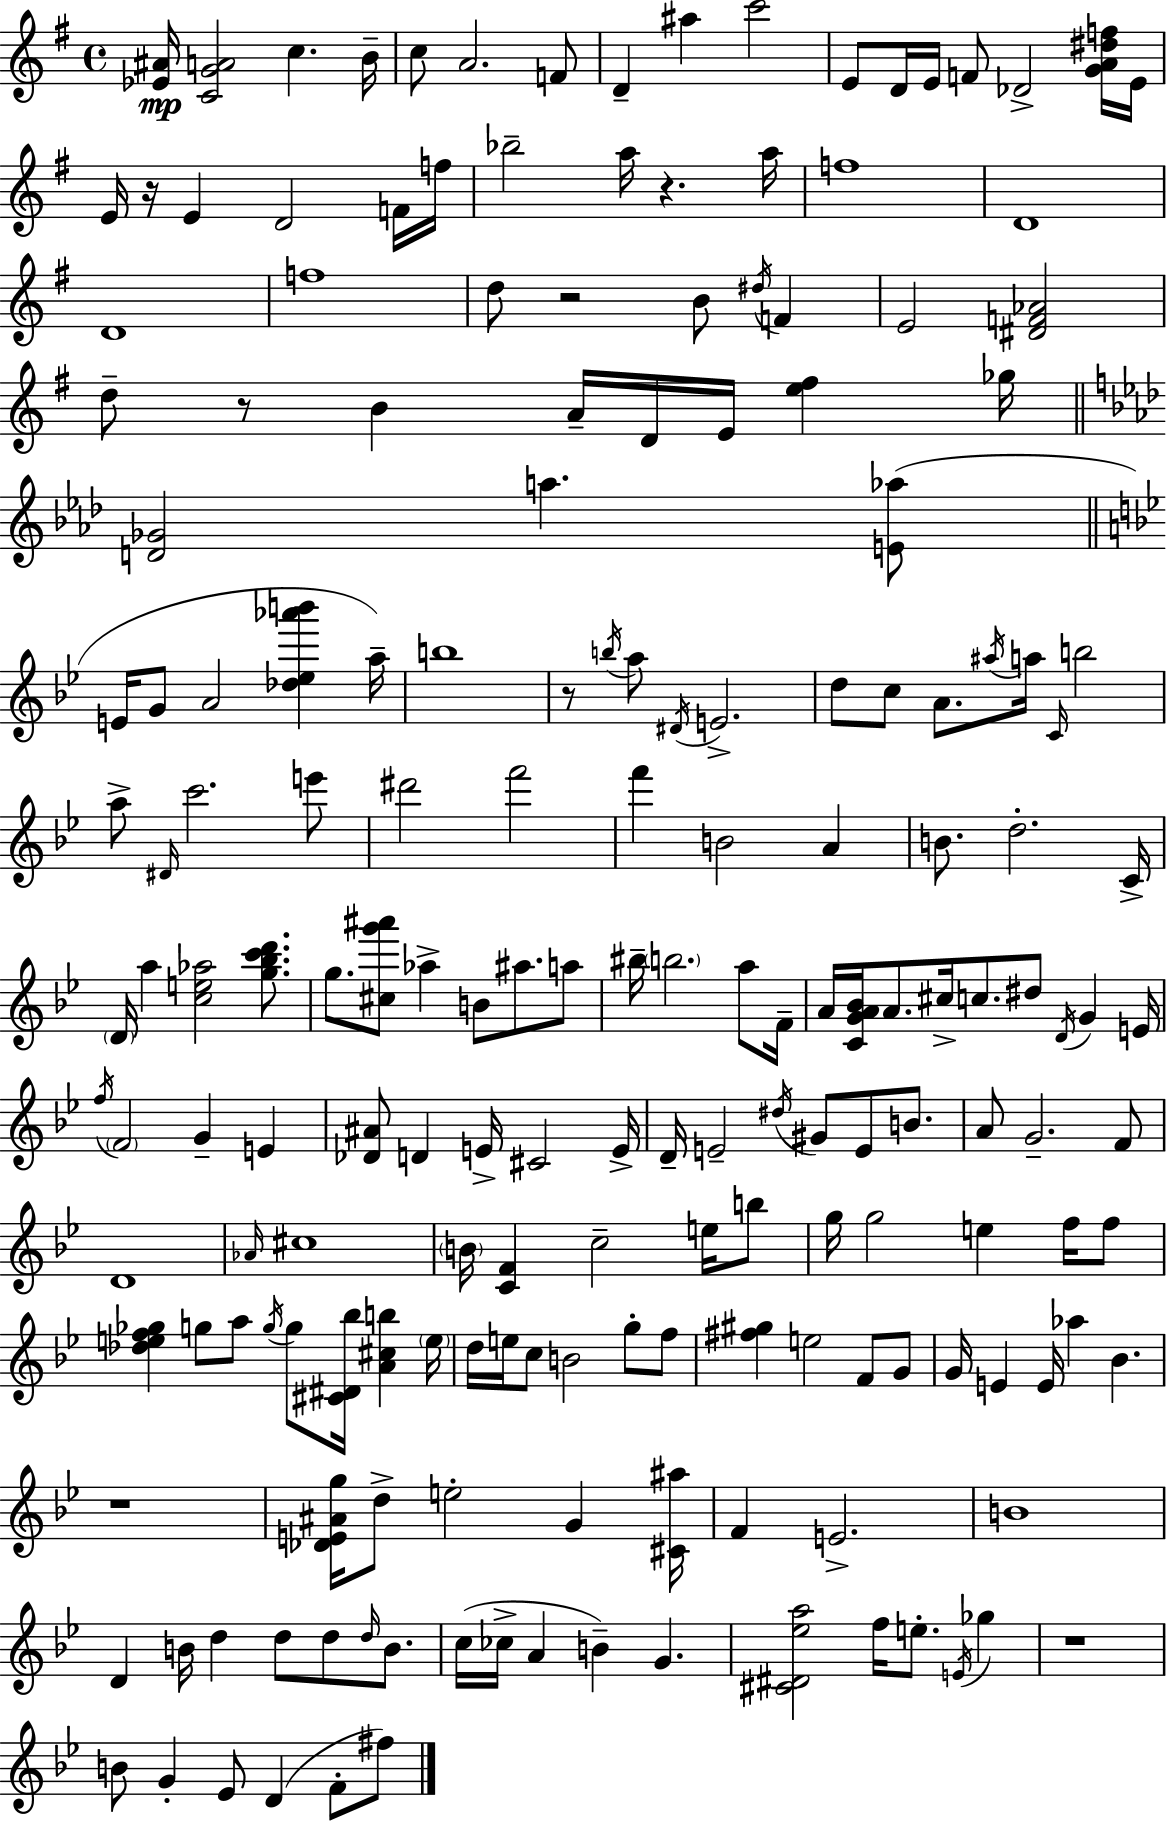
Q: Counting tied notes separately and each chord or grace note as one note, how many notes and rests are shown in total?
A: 189